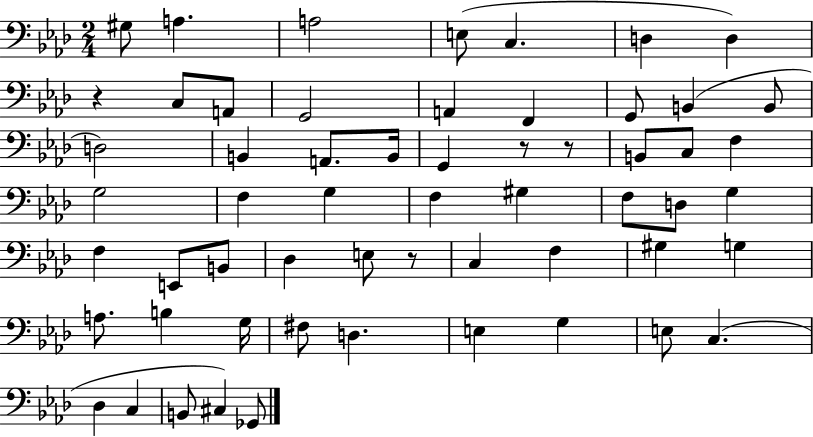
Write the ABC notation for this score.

X:1
T:
M:2/4
L:1/8
K:Ab clef=bass
^G, =A,3 | =A,4 | (=E, C,3 | =D,2 =D,2) |
z2 C, =A,, | G,,4 | =A,,2 F,,2 | G,, (=B,,2 =B,, |
=D,4) | =B,,2 =A,,3/2 =B,,/2 | G,,2 z z | =B,, C, F,2 |
G,4 | F,2 G,2 | F,2 ^G,2 | F, =D, G,2 |
F,2 =E,, =B,, | D,2 =E, z | C,2 F,2 | ^G,2 =G,2 |
=A,3/2 =B,2 G,/2 | ^F, =D,3 | =E,2 G,2 | =E, (C,3 |
D,2 C,2 | =B,, ^C,2) _G,, |]